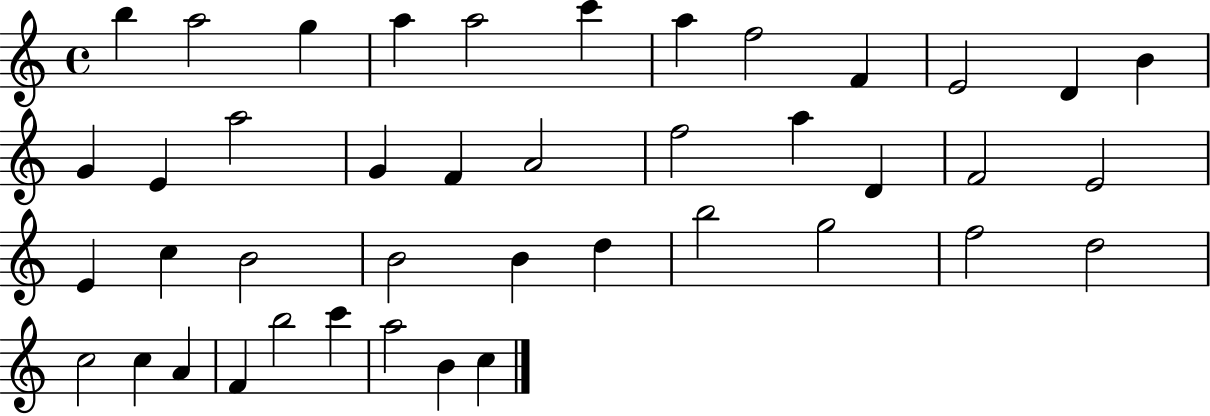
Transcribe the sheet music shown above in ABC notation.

X:1
T:
M:C
L:1/8
K:C
b2 a4 g2 | a2 a4 c'2 | a2 f4 F2 | E4 D2 B2 |
G2 E2 a4 | G2 F2 A4 | f4 a2 D2 | F4 E4 |
E2 c2 B4 | B4 B2 d2 | b4 g4 | f4 d4 |
c4 c2 A2 | F2 b4 c'2 | a4 B2 c2 |]